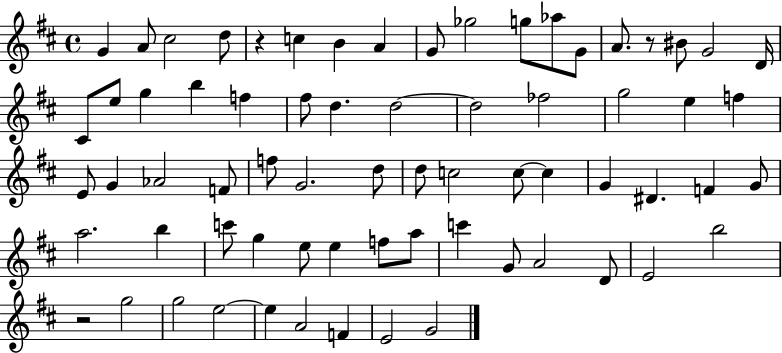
{
  \clef treble
  \time 4/4
  \defaultTimeSignature
  \key d \major
  g'4 a'8 cis''2 d''8 | r4 c''4 b'4 a'4 | g'8 ges''2 g''8 aes''8 g'8 | a'8. r8 bis'8 g'2 d'16 | \break cis'8 e''8 g''4 b''4 f''4 | fis''8 d''4. d''2~ | d''2 fes''2 | g''2 e''4 f''4 | \break e'8 g'4 aes'2 f'8 | f''8 g'2. d''8 | d''8 c''2 c''8~ c''4 | g'4 dis'4. f'4 g'8 | \break a''2. b''4 | c'''8 g''4 e''8 e''4 f''8 a''8 | c'''4 g'8 a'2 d'8 | e'2 b''2 | \break r2 g''2 | g''2 e''2~ | e''4 a'2 f'4 | e'2 g'2 | \break \bar "|."
}